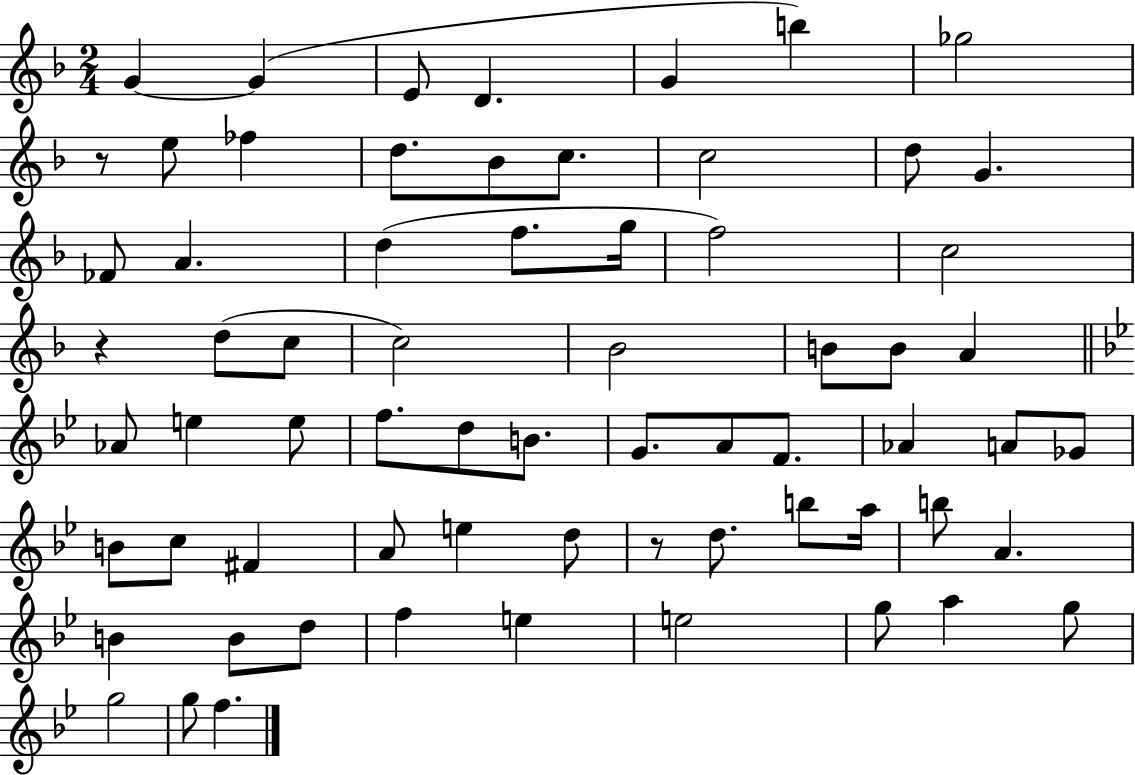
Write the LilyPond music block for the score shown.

{
  \clef treble
  \numericTimeSignature
  \time 2/4
  \key f \major
  g'4~ g'4( | e'8 d'4. | g'4 b''4) | ges''2 | \break r8 e''8 fes''4 | d''8. bes'8 c''8. | c''2 | d''8 g'4. | \break fes'8 a'4. | d''4( f''8. g''16 | f''2) | c''2 | \break r4 d''8( c''8 | c''2) | bes'2 | b'8 b'8 a'4 | \break \bar "||" \break \key bes \major aes'8 e''4 e''8 | f''8. d''8 b'8. | g'8. a'8 f'8. | aes'4 a'8 ges'8 | \break b'8 c''8 fis'4 | a'8 e''4 d''8 | r8 d''8. b''8 a''16 | b''8 a'4. | \break b'4 b'8 d''8 | f''4 e''4 | e''2 | g''8 a''4 g''8 | \break g''2 | g''8 f''4. | \bar "|."
}